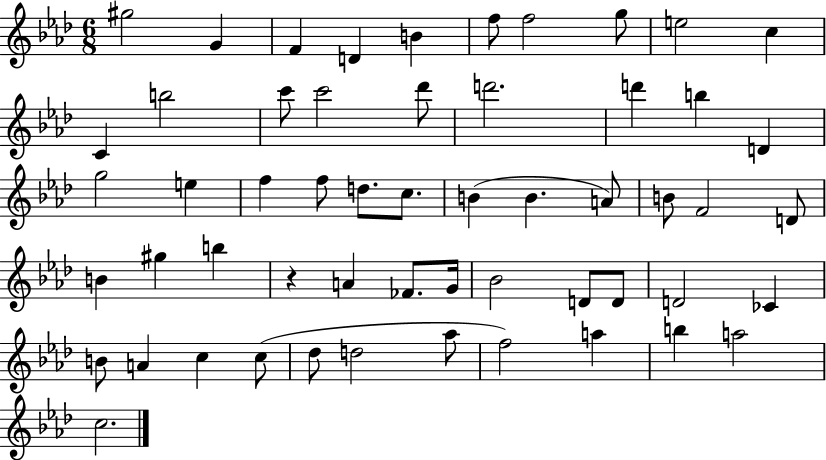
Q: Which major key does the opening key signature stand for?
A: Ab major